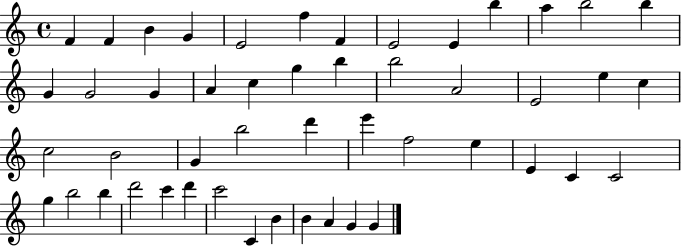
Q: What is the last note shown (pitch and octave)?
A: G4